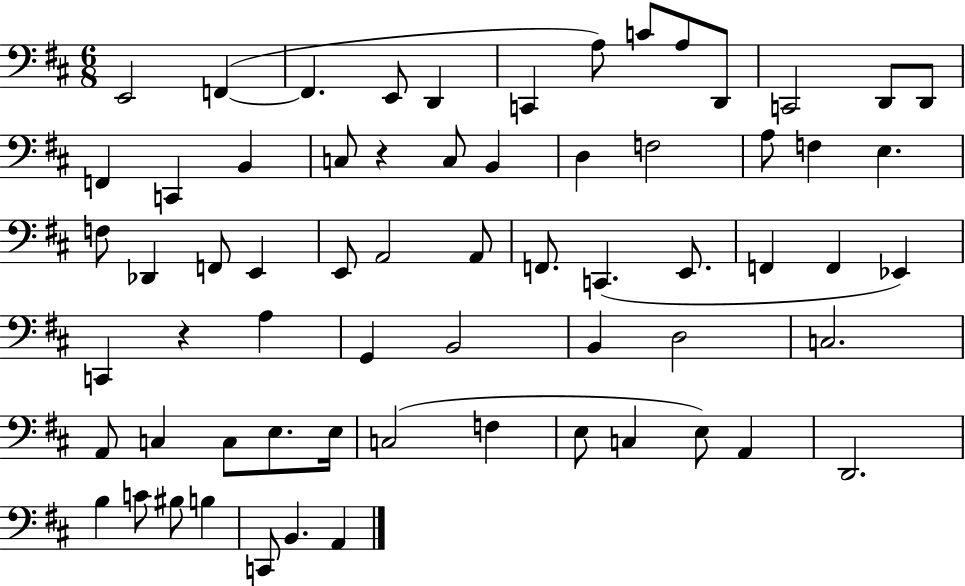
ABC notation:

X:1
T:
M:6/8
L:1/8
K:D clef=bass
E,,4 (=F,,2- | =F,,3 E,, D,,2 | =C,,2 A,) =C A, D,, | =C,,4 D,, D,, |
=F,,2 =C,,2 B,,2 | =C, z2 =C, B,,2 | D,2 =F,4 | A, =F,2 E,3 |
=F, _D,,2 =F,, E,,2 | E,, A,,4 A,, | =F,,3/2 (=C,,3 E,,3/2 | =F,,2 =F,,2 _E,,2) |
=C,,2 z2 A,2 | G,,2 B,,4 | B,,2 D,4 | =C,6 |
A,, =C,2 =C, E,3/2 E,/2 | (=C,4 =F,2 | E, =C,2 E,) A,,2 | D,,6 |
B,2 =C ^B, =B,2 | =C,, B,,3 A,,2 |]